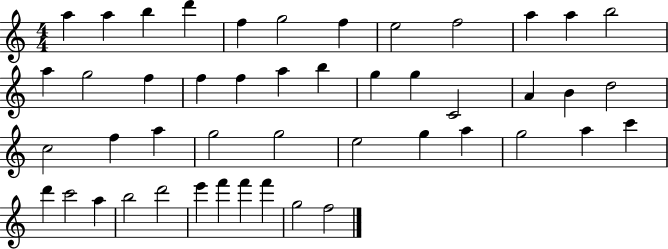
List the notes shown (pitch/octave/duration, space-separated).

A5/q A5/q B5/q D6/q F5/q G5/h F5/q E5/h F5/h A5/q A5/q B5/h A5/q G5/h F5/q F5/q F5/q A5/q B5/q G5/q G5/q C4/h A4/q B4/q D5/h C5/h F5/q A5/q G5/h G5/h E5/h G5/q A5/q G5/h A5/q C6/q D6/q C6/h A5/q B5/h D6/h E6/q F6/q F6/q F6/q G5/h F5/h